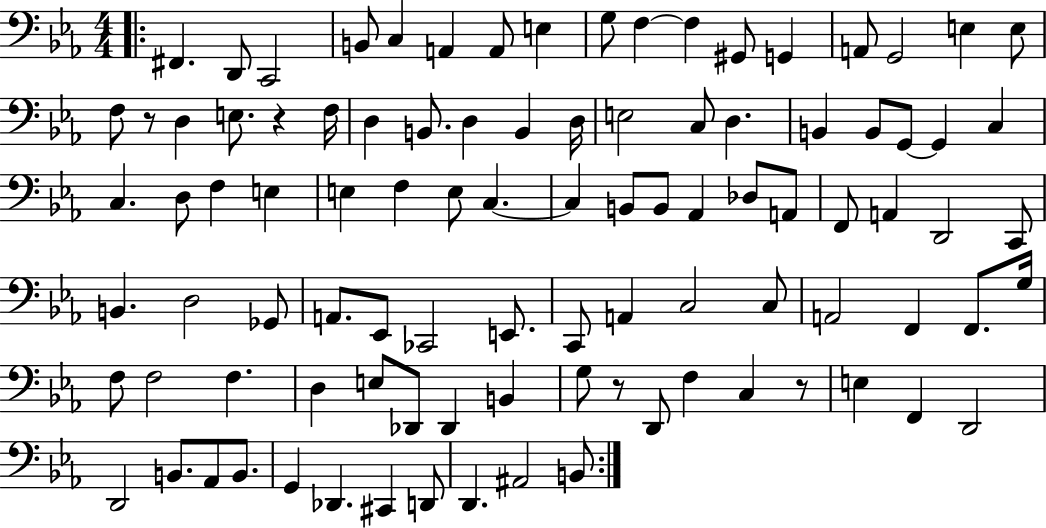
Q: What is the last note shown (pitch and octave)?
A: B2